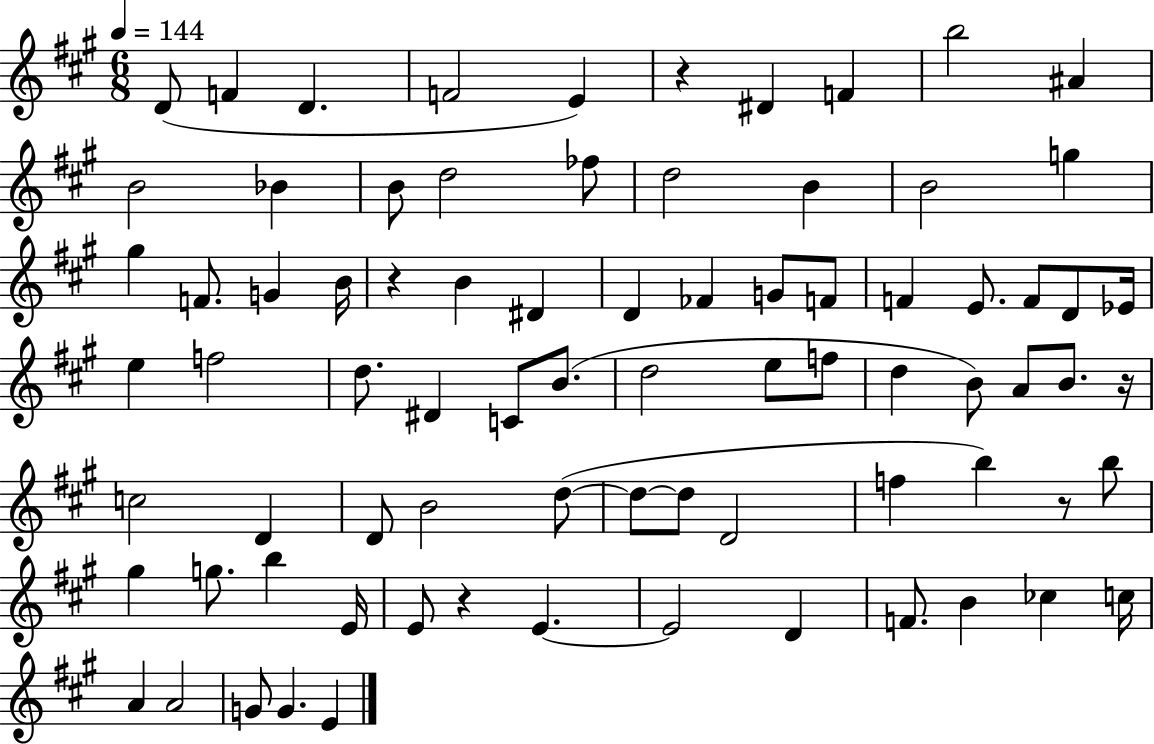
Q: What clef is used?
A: treble